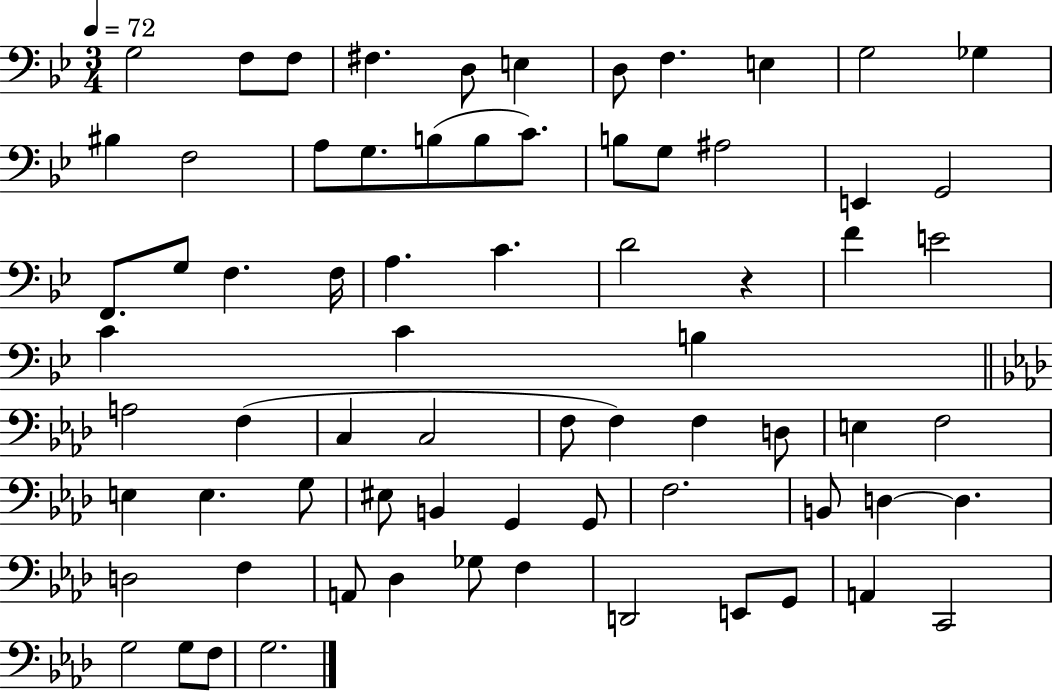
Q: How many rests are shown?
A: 1